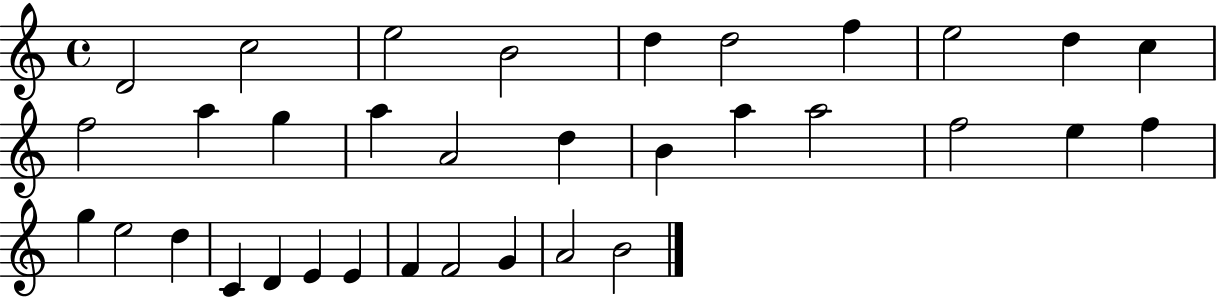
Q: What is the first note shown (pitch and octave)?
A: D4